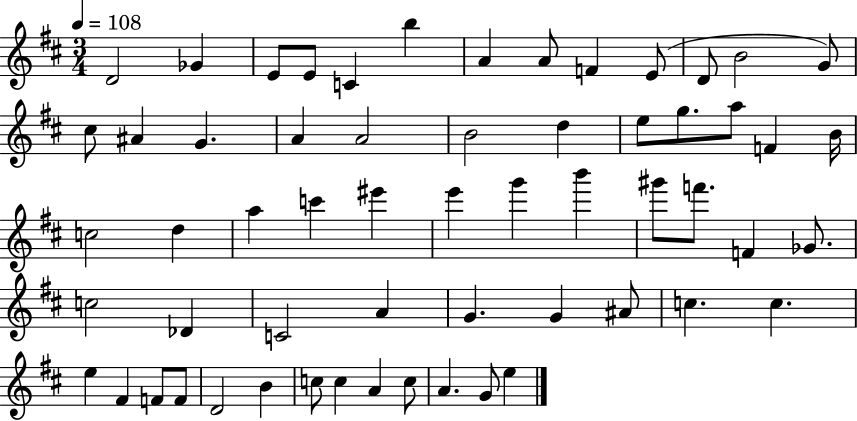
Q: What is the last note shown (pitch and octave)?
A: E5